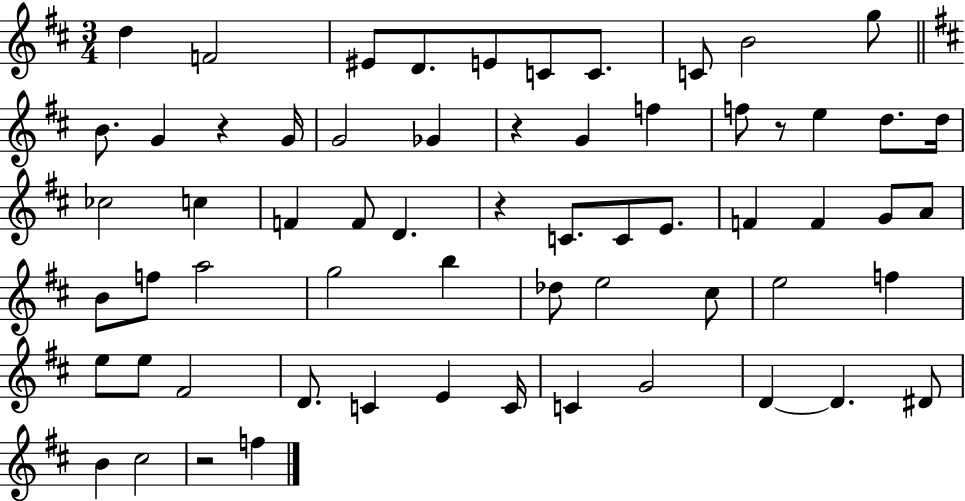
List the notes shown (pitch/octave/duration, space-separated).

D5/q F4/h E#4/e D4/e. E4/e C4/e C4/e. C4/e B4/h G5/e B4/e. G4/q R/q G4/s G4/h Gb4/q R/q G4/q F5/q F5/e R/e E5/q D5/e. D5/s Cb5/h C5/q F4/q F4/e D4/q. R/q C4/e. C4/e E4/e. F4/q F4/q G4/e A4/e B4/e F5/e A5/h G5/h B5/q Db5/e E5/h C#5/e E5/h F5/q E5/e E5/e F#4/h D4/e. C4/q E4/q C4/s C4/q G4/h D4/q D4/q. D#4/e B4/q C#5/h R/h F5/q